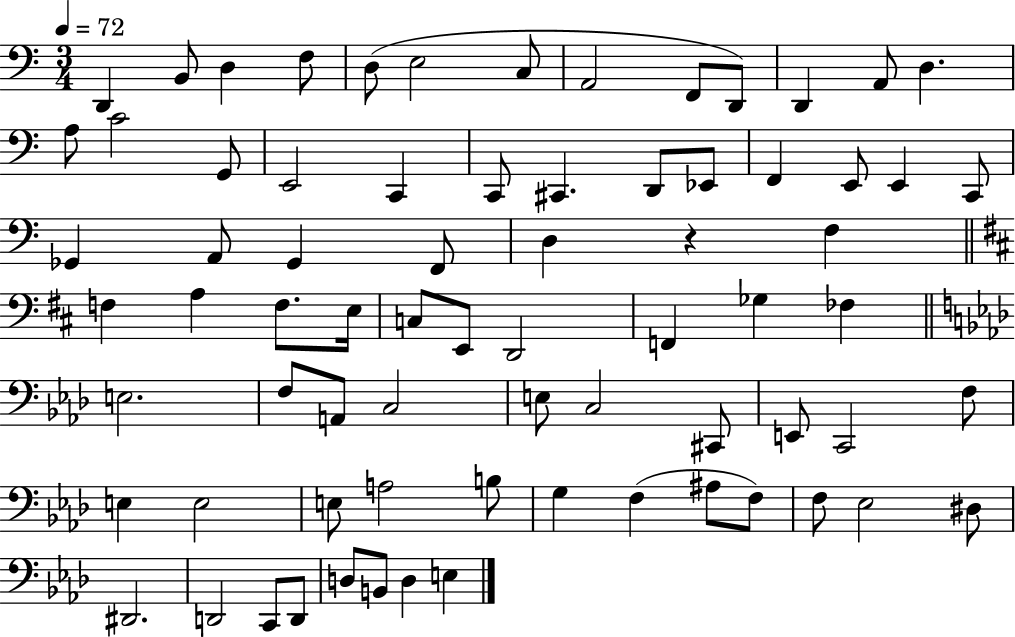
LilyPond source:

{
  \clef bass
  \numericTimeSignature
  \time 3/4
  \key c \major
  \tempo 4 = 72
  d,4 b,8 d4 f8 | d8( e2 c8 | a,2 f,8 d,8) | d,4 a,8 d4. | \break a8 c'2 g,8 | e,2 c,4 | c,8 cis,4. d,8 ees,8 | f,4 e,8 e,4 c,8 | \break ges,4 a,8 ges,4 f,8 | d4 r4 f4 | \bar "||" \break \key d \major f4 a4 f8. e16 | c8 e,8 d,2 | f,4 ges4 fes4 | \bar "||" \break \key f \minor e2. | f8 a,8 c2 | e8 c2 cis,8 | e,8 c,2 f8 | \break e4 e2 | e8 a2 b8 | g4 f4( ais8 f8) | f8 ees2 dis8 | \break dis,2. | d,2 c,8 d,8 | d8 b,8 d4 e4 | \bar "|."
}